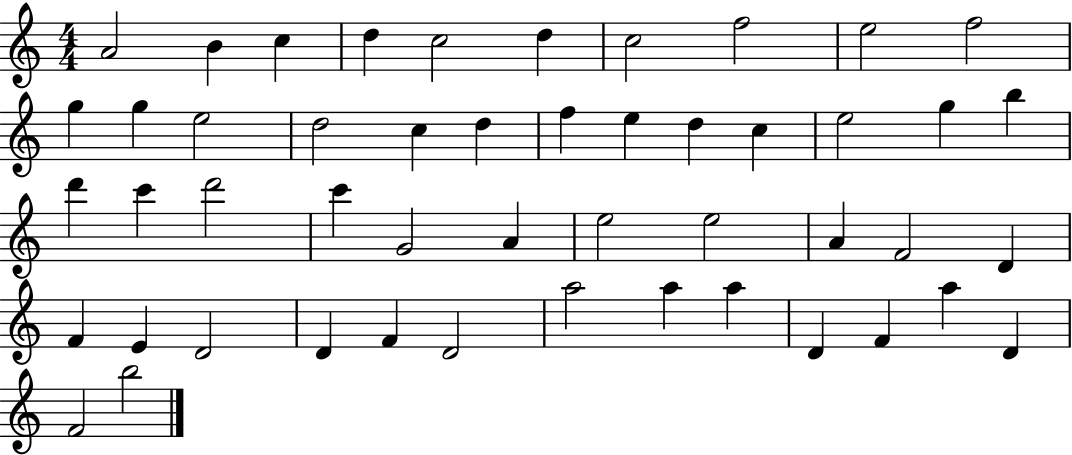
{
  \clef treble
  \numericTimeSignature
  \time 4/4
  \key c \major
  a'2 b'4 c''4 | d''4 c''2 d''4 | c''2 f''2 | e''2 f''2 | \break g''4 g''4 e''2 | d''2 c''4 d''4 | f''4 e''4 d''4 c''4 | e''2 g''4 b''4 | \break d'''4 c'''4 d'''2 | c'''4 g'2 a'4 | e''2 e''2 | a'4 f'2 d'4 | \break f'4 e'4 d'2 | d'4 f'4 d'2 | a''2 a''4 a''4 | d'4 f'4 a''4 d'4 | \break f'2 b''2 | \bar "|."
}